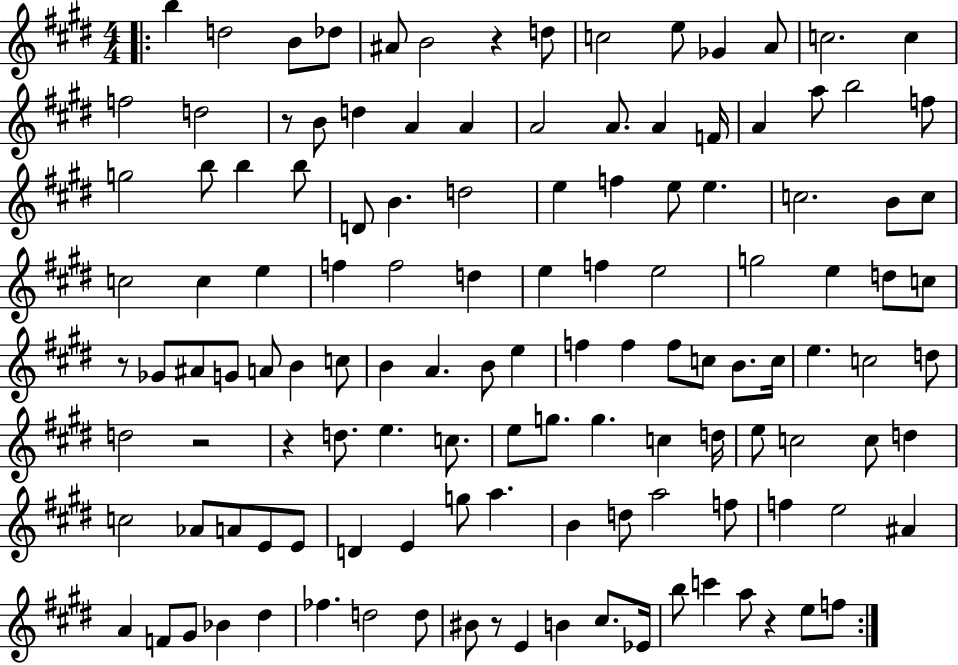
{
  \clef treble
  \numericTimeSignature
  \time 4/4
  \key e \major
  \repeat volta 2 { \bar ".|:" b''4 d''2 b'8 des''8 | ais'8 b'2 r4 d''8 | c''2 e''8 ges'4 a'8 | c''2. c''4 | \break f''2 d''2 | r8 b'8 d''4 a'4 a'4 | a'2 a'8. a'4 f'16 | a'4 a''8 b''2 f''8 | \break g''2 b''8 b''4 b''8 | d'8 b'4. d''2 | e''4 f''4 e''8 e''4. | c''2. b'8 c''8 | \break c''2 c''4 e''4 | f''4 f''2 d''4 | e''4 f''4 e''2 | g''2 e''4 d''8 c''8 | \break r8 ges'8 ais'8 g'8 a'8 b'4 c''8 | b'4 a'4. b'8 e''4 | f''4 f''4 f''8 c''8 b'8. c''16 | e''4. c''2 d''8 | \break d''2 r2 | r4 d''8. e''4. c''8. | e''8 g''8. g''4. c''4 d''16 | e''8 c''2 c''8 d''4 | \break c''2 aes'8 a'8 e'8 e'8 | d'4 e'4 g''8 a''4. | b'4 d''8 a''2 f''8 | f''4 e''2 ais'4 | \break a'4 f'8 gis'8 bes'4 dis''4 | fes''4. d''2 d''8 | bis'8 r8 e'4 b'4 cis''8. ees'16 | b''8 c'''4 a''8 r4 e''8 f''8 | \break }
}